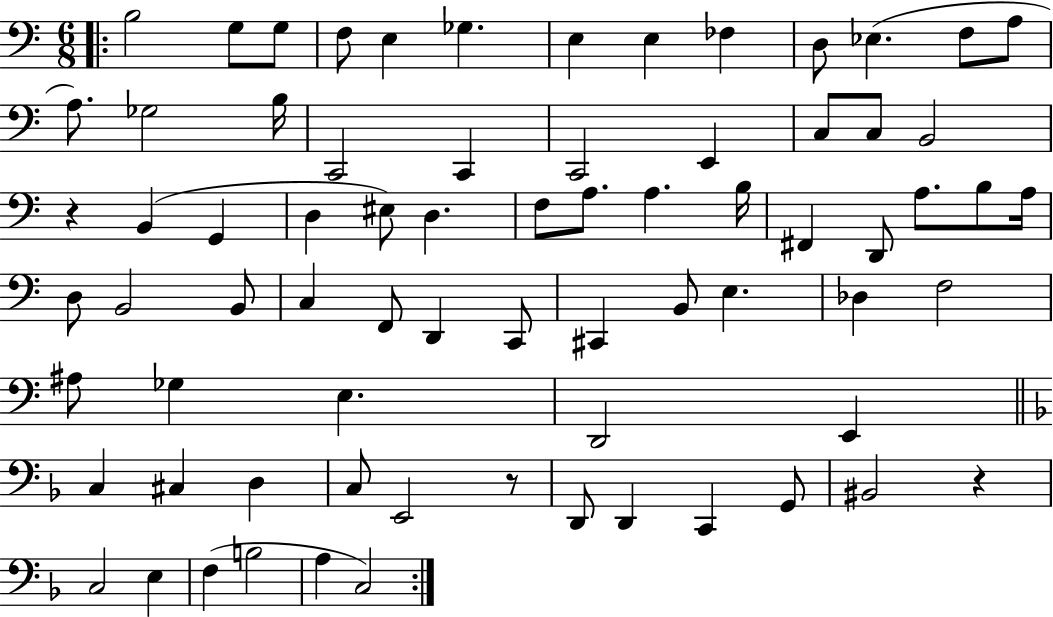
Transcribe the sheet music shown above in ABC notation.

X:1
T:
M:6/8
L:1/8
K:C clef=bass
|: B,4 G, G, | F, E,2 _G,3 | E,2 E,2 _F,2 | D, (_E,3 F, A, |
A,3/2) _G,4 B,/2 | C,,4 C,,2 | C,,4 E,,2 | C, C, B,,4 |
z2 (B,,2 G,,2 | D,2 ^E,) D,3 | F, A,3/2 A,3 B,/2 | ^F,,2 D,, A,3/2 B, A,/2 |
D, B,,4 B,, | C,2 F,, D,,2 C,, | ^C,,2 B,, E,3 | _D,2 F,4 |
^A, _G,2 E,3 | D,,4 E,,2 ||
K:F clef=bass
C,2 ^C,2 D,2 | C, E,,4 z | D,, D,,2 C,,2 G,, | ^B,,4 z2 |
C,4 E,2 | (F,2 =B,4 | A,2 C,4) :|